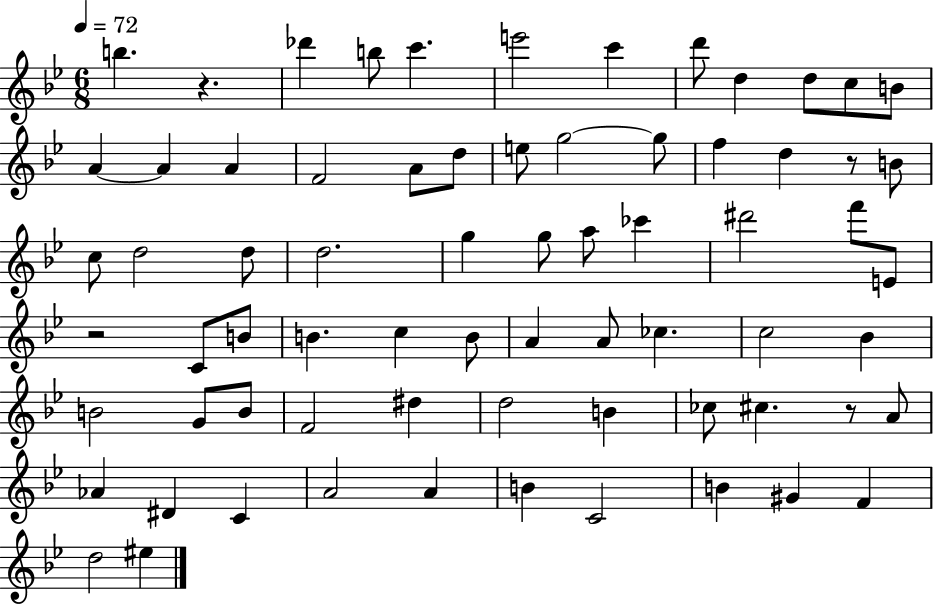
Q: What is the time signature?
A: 6/8